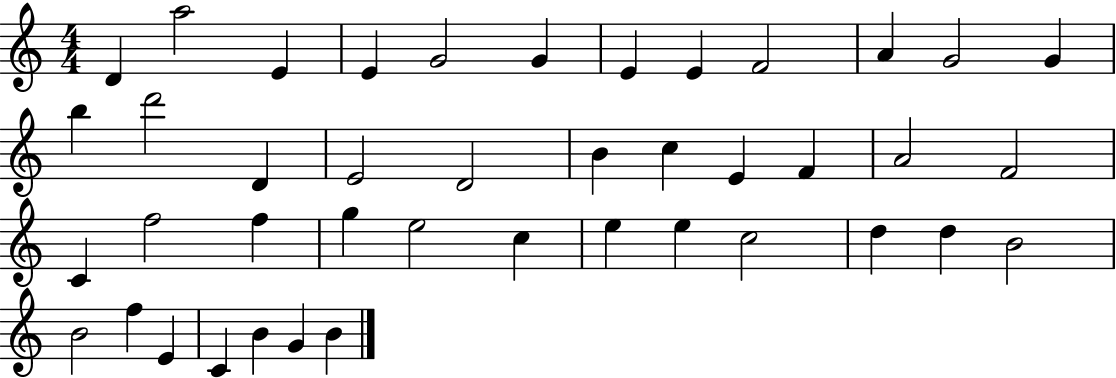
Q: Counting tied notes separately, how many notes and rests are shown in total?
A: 42